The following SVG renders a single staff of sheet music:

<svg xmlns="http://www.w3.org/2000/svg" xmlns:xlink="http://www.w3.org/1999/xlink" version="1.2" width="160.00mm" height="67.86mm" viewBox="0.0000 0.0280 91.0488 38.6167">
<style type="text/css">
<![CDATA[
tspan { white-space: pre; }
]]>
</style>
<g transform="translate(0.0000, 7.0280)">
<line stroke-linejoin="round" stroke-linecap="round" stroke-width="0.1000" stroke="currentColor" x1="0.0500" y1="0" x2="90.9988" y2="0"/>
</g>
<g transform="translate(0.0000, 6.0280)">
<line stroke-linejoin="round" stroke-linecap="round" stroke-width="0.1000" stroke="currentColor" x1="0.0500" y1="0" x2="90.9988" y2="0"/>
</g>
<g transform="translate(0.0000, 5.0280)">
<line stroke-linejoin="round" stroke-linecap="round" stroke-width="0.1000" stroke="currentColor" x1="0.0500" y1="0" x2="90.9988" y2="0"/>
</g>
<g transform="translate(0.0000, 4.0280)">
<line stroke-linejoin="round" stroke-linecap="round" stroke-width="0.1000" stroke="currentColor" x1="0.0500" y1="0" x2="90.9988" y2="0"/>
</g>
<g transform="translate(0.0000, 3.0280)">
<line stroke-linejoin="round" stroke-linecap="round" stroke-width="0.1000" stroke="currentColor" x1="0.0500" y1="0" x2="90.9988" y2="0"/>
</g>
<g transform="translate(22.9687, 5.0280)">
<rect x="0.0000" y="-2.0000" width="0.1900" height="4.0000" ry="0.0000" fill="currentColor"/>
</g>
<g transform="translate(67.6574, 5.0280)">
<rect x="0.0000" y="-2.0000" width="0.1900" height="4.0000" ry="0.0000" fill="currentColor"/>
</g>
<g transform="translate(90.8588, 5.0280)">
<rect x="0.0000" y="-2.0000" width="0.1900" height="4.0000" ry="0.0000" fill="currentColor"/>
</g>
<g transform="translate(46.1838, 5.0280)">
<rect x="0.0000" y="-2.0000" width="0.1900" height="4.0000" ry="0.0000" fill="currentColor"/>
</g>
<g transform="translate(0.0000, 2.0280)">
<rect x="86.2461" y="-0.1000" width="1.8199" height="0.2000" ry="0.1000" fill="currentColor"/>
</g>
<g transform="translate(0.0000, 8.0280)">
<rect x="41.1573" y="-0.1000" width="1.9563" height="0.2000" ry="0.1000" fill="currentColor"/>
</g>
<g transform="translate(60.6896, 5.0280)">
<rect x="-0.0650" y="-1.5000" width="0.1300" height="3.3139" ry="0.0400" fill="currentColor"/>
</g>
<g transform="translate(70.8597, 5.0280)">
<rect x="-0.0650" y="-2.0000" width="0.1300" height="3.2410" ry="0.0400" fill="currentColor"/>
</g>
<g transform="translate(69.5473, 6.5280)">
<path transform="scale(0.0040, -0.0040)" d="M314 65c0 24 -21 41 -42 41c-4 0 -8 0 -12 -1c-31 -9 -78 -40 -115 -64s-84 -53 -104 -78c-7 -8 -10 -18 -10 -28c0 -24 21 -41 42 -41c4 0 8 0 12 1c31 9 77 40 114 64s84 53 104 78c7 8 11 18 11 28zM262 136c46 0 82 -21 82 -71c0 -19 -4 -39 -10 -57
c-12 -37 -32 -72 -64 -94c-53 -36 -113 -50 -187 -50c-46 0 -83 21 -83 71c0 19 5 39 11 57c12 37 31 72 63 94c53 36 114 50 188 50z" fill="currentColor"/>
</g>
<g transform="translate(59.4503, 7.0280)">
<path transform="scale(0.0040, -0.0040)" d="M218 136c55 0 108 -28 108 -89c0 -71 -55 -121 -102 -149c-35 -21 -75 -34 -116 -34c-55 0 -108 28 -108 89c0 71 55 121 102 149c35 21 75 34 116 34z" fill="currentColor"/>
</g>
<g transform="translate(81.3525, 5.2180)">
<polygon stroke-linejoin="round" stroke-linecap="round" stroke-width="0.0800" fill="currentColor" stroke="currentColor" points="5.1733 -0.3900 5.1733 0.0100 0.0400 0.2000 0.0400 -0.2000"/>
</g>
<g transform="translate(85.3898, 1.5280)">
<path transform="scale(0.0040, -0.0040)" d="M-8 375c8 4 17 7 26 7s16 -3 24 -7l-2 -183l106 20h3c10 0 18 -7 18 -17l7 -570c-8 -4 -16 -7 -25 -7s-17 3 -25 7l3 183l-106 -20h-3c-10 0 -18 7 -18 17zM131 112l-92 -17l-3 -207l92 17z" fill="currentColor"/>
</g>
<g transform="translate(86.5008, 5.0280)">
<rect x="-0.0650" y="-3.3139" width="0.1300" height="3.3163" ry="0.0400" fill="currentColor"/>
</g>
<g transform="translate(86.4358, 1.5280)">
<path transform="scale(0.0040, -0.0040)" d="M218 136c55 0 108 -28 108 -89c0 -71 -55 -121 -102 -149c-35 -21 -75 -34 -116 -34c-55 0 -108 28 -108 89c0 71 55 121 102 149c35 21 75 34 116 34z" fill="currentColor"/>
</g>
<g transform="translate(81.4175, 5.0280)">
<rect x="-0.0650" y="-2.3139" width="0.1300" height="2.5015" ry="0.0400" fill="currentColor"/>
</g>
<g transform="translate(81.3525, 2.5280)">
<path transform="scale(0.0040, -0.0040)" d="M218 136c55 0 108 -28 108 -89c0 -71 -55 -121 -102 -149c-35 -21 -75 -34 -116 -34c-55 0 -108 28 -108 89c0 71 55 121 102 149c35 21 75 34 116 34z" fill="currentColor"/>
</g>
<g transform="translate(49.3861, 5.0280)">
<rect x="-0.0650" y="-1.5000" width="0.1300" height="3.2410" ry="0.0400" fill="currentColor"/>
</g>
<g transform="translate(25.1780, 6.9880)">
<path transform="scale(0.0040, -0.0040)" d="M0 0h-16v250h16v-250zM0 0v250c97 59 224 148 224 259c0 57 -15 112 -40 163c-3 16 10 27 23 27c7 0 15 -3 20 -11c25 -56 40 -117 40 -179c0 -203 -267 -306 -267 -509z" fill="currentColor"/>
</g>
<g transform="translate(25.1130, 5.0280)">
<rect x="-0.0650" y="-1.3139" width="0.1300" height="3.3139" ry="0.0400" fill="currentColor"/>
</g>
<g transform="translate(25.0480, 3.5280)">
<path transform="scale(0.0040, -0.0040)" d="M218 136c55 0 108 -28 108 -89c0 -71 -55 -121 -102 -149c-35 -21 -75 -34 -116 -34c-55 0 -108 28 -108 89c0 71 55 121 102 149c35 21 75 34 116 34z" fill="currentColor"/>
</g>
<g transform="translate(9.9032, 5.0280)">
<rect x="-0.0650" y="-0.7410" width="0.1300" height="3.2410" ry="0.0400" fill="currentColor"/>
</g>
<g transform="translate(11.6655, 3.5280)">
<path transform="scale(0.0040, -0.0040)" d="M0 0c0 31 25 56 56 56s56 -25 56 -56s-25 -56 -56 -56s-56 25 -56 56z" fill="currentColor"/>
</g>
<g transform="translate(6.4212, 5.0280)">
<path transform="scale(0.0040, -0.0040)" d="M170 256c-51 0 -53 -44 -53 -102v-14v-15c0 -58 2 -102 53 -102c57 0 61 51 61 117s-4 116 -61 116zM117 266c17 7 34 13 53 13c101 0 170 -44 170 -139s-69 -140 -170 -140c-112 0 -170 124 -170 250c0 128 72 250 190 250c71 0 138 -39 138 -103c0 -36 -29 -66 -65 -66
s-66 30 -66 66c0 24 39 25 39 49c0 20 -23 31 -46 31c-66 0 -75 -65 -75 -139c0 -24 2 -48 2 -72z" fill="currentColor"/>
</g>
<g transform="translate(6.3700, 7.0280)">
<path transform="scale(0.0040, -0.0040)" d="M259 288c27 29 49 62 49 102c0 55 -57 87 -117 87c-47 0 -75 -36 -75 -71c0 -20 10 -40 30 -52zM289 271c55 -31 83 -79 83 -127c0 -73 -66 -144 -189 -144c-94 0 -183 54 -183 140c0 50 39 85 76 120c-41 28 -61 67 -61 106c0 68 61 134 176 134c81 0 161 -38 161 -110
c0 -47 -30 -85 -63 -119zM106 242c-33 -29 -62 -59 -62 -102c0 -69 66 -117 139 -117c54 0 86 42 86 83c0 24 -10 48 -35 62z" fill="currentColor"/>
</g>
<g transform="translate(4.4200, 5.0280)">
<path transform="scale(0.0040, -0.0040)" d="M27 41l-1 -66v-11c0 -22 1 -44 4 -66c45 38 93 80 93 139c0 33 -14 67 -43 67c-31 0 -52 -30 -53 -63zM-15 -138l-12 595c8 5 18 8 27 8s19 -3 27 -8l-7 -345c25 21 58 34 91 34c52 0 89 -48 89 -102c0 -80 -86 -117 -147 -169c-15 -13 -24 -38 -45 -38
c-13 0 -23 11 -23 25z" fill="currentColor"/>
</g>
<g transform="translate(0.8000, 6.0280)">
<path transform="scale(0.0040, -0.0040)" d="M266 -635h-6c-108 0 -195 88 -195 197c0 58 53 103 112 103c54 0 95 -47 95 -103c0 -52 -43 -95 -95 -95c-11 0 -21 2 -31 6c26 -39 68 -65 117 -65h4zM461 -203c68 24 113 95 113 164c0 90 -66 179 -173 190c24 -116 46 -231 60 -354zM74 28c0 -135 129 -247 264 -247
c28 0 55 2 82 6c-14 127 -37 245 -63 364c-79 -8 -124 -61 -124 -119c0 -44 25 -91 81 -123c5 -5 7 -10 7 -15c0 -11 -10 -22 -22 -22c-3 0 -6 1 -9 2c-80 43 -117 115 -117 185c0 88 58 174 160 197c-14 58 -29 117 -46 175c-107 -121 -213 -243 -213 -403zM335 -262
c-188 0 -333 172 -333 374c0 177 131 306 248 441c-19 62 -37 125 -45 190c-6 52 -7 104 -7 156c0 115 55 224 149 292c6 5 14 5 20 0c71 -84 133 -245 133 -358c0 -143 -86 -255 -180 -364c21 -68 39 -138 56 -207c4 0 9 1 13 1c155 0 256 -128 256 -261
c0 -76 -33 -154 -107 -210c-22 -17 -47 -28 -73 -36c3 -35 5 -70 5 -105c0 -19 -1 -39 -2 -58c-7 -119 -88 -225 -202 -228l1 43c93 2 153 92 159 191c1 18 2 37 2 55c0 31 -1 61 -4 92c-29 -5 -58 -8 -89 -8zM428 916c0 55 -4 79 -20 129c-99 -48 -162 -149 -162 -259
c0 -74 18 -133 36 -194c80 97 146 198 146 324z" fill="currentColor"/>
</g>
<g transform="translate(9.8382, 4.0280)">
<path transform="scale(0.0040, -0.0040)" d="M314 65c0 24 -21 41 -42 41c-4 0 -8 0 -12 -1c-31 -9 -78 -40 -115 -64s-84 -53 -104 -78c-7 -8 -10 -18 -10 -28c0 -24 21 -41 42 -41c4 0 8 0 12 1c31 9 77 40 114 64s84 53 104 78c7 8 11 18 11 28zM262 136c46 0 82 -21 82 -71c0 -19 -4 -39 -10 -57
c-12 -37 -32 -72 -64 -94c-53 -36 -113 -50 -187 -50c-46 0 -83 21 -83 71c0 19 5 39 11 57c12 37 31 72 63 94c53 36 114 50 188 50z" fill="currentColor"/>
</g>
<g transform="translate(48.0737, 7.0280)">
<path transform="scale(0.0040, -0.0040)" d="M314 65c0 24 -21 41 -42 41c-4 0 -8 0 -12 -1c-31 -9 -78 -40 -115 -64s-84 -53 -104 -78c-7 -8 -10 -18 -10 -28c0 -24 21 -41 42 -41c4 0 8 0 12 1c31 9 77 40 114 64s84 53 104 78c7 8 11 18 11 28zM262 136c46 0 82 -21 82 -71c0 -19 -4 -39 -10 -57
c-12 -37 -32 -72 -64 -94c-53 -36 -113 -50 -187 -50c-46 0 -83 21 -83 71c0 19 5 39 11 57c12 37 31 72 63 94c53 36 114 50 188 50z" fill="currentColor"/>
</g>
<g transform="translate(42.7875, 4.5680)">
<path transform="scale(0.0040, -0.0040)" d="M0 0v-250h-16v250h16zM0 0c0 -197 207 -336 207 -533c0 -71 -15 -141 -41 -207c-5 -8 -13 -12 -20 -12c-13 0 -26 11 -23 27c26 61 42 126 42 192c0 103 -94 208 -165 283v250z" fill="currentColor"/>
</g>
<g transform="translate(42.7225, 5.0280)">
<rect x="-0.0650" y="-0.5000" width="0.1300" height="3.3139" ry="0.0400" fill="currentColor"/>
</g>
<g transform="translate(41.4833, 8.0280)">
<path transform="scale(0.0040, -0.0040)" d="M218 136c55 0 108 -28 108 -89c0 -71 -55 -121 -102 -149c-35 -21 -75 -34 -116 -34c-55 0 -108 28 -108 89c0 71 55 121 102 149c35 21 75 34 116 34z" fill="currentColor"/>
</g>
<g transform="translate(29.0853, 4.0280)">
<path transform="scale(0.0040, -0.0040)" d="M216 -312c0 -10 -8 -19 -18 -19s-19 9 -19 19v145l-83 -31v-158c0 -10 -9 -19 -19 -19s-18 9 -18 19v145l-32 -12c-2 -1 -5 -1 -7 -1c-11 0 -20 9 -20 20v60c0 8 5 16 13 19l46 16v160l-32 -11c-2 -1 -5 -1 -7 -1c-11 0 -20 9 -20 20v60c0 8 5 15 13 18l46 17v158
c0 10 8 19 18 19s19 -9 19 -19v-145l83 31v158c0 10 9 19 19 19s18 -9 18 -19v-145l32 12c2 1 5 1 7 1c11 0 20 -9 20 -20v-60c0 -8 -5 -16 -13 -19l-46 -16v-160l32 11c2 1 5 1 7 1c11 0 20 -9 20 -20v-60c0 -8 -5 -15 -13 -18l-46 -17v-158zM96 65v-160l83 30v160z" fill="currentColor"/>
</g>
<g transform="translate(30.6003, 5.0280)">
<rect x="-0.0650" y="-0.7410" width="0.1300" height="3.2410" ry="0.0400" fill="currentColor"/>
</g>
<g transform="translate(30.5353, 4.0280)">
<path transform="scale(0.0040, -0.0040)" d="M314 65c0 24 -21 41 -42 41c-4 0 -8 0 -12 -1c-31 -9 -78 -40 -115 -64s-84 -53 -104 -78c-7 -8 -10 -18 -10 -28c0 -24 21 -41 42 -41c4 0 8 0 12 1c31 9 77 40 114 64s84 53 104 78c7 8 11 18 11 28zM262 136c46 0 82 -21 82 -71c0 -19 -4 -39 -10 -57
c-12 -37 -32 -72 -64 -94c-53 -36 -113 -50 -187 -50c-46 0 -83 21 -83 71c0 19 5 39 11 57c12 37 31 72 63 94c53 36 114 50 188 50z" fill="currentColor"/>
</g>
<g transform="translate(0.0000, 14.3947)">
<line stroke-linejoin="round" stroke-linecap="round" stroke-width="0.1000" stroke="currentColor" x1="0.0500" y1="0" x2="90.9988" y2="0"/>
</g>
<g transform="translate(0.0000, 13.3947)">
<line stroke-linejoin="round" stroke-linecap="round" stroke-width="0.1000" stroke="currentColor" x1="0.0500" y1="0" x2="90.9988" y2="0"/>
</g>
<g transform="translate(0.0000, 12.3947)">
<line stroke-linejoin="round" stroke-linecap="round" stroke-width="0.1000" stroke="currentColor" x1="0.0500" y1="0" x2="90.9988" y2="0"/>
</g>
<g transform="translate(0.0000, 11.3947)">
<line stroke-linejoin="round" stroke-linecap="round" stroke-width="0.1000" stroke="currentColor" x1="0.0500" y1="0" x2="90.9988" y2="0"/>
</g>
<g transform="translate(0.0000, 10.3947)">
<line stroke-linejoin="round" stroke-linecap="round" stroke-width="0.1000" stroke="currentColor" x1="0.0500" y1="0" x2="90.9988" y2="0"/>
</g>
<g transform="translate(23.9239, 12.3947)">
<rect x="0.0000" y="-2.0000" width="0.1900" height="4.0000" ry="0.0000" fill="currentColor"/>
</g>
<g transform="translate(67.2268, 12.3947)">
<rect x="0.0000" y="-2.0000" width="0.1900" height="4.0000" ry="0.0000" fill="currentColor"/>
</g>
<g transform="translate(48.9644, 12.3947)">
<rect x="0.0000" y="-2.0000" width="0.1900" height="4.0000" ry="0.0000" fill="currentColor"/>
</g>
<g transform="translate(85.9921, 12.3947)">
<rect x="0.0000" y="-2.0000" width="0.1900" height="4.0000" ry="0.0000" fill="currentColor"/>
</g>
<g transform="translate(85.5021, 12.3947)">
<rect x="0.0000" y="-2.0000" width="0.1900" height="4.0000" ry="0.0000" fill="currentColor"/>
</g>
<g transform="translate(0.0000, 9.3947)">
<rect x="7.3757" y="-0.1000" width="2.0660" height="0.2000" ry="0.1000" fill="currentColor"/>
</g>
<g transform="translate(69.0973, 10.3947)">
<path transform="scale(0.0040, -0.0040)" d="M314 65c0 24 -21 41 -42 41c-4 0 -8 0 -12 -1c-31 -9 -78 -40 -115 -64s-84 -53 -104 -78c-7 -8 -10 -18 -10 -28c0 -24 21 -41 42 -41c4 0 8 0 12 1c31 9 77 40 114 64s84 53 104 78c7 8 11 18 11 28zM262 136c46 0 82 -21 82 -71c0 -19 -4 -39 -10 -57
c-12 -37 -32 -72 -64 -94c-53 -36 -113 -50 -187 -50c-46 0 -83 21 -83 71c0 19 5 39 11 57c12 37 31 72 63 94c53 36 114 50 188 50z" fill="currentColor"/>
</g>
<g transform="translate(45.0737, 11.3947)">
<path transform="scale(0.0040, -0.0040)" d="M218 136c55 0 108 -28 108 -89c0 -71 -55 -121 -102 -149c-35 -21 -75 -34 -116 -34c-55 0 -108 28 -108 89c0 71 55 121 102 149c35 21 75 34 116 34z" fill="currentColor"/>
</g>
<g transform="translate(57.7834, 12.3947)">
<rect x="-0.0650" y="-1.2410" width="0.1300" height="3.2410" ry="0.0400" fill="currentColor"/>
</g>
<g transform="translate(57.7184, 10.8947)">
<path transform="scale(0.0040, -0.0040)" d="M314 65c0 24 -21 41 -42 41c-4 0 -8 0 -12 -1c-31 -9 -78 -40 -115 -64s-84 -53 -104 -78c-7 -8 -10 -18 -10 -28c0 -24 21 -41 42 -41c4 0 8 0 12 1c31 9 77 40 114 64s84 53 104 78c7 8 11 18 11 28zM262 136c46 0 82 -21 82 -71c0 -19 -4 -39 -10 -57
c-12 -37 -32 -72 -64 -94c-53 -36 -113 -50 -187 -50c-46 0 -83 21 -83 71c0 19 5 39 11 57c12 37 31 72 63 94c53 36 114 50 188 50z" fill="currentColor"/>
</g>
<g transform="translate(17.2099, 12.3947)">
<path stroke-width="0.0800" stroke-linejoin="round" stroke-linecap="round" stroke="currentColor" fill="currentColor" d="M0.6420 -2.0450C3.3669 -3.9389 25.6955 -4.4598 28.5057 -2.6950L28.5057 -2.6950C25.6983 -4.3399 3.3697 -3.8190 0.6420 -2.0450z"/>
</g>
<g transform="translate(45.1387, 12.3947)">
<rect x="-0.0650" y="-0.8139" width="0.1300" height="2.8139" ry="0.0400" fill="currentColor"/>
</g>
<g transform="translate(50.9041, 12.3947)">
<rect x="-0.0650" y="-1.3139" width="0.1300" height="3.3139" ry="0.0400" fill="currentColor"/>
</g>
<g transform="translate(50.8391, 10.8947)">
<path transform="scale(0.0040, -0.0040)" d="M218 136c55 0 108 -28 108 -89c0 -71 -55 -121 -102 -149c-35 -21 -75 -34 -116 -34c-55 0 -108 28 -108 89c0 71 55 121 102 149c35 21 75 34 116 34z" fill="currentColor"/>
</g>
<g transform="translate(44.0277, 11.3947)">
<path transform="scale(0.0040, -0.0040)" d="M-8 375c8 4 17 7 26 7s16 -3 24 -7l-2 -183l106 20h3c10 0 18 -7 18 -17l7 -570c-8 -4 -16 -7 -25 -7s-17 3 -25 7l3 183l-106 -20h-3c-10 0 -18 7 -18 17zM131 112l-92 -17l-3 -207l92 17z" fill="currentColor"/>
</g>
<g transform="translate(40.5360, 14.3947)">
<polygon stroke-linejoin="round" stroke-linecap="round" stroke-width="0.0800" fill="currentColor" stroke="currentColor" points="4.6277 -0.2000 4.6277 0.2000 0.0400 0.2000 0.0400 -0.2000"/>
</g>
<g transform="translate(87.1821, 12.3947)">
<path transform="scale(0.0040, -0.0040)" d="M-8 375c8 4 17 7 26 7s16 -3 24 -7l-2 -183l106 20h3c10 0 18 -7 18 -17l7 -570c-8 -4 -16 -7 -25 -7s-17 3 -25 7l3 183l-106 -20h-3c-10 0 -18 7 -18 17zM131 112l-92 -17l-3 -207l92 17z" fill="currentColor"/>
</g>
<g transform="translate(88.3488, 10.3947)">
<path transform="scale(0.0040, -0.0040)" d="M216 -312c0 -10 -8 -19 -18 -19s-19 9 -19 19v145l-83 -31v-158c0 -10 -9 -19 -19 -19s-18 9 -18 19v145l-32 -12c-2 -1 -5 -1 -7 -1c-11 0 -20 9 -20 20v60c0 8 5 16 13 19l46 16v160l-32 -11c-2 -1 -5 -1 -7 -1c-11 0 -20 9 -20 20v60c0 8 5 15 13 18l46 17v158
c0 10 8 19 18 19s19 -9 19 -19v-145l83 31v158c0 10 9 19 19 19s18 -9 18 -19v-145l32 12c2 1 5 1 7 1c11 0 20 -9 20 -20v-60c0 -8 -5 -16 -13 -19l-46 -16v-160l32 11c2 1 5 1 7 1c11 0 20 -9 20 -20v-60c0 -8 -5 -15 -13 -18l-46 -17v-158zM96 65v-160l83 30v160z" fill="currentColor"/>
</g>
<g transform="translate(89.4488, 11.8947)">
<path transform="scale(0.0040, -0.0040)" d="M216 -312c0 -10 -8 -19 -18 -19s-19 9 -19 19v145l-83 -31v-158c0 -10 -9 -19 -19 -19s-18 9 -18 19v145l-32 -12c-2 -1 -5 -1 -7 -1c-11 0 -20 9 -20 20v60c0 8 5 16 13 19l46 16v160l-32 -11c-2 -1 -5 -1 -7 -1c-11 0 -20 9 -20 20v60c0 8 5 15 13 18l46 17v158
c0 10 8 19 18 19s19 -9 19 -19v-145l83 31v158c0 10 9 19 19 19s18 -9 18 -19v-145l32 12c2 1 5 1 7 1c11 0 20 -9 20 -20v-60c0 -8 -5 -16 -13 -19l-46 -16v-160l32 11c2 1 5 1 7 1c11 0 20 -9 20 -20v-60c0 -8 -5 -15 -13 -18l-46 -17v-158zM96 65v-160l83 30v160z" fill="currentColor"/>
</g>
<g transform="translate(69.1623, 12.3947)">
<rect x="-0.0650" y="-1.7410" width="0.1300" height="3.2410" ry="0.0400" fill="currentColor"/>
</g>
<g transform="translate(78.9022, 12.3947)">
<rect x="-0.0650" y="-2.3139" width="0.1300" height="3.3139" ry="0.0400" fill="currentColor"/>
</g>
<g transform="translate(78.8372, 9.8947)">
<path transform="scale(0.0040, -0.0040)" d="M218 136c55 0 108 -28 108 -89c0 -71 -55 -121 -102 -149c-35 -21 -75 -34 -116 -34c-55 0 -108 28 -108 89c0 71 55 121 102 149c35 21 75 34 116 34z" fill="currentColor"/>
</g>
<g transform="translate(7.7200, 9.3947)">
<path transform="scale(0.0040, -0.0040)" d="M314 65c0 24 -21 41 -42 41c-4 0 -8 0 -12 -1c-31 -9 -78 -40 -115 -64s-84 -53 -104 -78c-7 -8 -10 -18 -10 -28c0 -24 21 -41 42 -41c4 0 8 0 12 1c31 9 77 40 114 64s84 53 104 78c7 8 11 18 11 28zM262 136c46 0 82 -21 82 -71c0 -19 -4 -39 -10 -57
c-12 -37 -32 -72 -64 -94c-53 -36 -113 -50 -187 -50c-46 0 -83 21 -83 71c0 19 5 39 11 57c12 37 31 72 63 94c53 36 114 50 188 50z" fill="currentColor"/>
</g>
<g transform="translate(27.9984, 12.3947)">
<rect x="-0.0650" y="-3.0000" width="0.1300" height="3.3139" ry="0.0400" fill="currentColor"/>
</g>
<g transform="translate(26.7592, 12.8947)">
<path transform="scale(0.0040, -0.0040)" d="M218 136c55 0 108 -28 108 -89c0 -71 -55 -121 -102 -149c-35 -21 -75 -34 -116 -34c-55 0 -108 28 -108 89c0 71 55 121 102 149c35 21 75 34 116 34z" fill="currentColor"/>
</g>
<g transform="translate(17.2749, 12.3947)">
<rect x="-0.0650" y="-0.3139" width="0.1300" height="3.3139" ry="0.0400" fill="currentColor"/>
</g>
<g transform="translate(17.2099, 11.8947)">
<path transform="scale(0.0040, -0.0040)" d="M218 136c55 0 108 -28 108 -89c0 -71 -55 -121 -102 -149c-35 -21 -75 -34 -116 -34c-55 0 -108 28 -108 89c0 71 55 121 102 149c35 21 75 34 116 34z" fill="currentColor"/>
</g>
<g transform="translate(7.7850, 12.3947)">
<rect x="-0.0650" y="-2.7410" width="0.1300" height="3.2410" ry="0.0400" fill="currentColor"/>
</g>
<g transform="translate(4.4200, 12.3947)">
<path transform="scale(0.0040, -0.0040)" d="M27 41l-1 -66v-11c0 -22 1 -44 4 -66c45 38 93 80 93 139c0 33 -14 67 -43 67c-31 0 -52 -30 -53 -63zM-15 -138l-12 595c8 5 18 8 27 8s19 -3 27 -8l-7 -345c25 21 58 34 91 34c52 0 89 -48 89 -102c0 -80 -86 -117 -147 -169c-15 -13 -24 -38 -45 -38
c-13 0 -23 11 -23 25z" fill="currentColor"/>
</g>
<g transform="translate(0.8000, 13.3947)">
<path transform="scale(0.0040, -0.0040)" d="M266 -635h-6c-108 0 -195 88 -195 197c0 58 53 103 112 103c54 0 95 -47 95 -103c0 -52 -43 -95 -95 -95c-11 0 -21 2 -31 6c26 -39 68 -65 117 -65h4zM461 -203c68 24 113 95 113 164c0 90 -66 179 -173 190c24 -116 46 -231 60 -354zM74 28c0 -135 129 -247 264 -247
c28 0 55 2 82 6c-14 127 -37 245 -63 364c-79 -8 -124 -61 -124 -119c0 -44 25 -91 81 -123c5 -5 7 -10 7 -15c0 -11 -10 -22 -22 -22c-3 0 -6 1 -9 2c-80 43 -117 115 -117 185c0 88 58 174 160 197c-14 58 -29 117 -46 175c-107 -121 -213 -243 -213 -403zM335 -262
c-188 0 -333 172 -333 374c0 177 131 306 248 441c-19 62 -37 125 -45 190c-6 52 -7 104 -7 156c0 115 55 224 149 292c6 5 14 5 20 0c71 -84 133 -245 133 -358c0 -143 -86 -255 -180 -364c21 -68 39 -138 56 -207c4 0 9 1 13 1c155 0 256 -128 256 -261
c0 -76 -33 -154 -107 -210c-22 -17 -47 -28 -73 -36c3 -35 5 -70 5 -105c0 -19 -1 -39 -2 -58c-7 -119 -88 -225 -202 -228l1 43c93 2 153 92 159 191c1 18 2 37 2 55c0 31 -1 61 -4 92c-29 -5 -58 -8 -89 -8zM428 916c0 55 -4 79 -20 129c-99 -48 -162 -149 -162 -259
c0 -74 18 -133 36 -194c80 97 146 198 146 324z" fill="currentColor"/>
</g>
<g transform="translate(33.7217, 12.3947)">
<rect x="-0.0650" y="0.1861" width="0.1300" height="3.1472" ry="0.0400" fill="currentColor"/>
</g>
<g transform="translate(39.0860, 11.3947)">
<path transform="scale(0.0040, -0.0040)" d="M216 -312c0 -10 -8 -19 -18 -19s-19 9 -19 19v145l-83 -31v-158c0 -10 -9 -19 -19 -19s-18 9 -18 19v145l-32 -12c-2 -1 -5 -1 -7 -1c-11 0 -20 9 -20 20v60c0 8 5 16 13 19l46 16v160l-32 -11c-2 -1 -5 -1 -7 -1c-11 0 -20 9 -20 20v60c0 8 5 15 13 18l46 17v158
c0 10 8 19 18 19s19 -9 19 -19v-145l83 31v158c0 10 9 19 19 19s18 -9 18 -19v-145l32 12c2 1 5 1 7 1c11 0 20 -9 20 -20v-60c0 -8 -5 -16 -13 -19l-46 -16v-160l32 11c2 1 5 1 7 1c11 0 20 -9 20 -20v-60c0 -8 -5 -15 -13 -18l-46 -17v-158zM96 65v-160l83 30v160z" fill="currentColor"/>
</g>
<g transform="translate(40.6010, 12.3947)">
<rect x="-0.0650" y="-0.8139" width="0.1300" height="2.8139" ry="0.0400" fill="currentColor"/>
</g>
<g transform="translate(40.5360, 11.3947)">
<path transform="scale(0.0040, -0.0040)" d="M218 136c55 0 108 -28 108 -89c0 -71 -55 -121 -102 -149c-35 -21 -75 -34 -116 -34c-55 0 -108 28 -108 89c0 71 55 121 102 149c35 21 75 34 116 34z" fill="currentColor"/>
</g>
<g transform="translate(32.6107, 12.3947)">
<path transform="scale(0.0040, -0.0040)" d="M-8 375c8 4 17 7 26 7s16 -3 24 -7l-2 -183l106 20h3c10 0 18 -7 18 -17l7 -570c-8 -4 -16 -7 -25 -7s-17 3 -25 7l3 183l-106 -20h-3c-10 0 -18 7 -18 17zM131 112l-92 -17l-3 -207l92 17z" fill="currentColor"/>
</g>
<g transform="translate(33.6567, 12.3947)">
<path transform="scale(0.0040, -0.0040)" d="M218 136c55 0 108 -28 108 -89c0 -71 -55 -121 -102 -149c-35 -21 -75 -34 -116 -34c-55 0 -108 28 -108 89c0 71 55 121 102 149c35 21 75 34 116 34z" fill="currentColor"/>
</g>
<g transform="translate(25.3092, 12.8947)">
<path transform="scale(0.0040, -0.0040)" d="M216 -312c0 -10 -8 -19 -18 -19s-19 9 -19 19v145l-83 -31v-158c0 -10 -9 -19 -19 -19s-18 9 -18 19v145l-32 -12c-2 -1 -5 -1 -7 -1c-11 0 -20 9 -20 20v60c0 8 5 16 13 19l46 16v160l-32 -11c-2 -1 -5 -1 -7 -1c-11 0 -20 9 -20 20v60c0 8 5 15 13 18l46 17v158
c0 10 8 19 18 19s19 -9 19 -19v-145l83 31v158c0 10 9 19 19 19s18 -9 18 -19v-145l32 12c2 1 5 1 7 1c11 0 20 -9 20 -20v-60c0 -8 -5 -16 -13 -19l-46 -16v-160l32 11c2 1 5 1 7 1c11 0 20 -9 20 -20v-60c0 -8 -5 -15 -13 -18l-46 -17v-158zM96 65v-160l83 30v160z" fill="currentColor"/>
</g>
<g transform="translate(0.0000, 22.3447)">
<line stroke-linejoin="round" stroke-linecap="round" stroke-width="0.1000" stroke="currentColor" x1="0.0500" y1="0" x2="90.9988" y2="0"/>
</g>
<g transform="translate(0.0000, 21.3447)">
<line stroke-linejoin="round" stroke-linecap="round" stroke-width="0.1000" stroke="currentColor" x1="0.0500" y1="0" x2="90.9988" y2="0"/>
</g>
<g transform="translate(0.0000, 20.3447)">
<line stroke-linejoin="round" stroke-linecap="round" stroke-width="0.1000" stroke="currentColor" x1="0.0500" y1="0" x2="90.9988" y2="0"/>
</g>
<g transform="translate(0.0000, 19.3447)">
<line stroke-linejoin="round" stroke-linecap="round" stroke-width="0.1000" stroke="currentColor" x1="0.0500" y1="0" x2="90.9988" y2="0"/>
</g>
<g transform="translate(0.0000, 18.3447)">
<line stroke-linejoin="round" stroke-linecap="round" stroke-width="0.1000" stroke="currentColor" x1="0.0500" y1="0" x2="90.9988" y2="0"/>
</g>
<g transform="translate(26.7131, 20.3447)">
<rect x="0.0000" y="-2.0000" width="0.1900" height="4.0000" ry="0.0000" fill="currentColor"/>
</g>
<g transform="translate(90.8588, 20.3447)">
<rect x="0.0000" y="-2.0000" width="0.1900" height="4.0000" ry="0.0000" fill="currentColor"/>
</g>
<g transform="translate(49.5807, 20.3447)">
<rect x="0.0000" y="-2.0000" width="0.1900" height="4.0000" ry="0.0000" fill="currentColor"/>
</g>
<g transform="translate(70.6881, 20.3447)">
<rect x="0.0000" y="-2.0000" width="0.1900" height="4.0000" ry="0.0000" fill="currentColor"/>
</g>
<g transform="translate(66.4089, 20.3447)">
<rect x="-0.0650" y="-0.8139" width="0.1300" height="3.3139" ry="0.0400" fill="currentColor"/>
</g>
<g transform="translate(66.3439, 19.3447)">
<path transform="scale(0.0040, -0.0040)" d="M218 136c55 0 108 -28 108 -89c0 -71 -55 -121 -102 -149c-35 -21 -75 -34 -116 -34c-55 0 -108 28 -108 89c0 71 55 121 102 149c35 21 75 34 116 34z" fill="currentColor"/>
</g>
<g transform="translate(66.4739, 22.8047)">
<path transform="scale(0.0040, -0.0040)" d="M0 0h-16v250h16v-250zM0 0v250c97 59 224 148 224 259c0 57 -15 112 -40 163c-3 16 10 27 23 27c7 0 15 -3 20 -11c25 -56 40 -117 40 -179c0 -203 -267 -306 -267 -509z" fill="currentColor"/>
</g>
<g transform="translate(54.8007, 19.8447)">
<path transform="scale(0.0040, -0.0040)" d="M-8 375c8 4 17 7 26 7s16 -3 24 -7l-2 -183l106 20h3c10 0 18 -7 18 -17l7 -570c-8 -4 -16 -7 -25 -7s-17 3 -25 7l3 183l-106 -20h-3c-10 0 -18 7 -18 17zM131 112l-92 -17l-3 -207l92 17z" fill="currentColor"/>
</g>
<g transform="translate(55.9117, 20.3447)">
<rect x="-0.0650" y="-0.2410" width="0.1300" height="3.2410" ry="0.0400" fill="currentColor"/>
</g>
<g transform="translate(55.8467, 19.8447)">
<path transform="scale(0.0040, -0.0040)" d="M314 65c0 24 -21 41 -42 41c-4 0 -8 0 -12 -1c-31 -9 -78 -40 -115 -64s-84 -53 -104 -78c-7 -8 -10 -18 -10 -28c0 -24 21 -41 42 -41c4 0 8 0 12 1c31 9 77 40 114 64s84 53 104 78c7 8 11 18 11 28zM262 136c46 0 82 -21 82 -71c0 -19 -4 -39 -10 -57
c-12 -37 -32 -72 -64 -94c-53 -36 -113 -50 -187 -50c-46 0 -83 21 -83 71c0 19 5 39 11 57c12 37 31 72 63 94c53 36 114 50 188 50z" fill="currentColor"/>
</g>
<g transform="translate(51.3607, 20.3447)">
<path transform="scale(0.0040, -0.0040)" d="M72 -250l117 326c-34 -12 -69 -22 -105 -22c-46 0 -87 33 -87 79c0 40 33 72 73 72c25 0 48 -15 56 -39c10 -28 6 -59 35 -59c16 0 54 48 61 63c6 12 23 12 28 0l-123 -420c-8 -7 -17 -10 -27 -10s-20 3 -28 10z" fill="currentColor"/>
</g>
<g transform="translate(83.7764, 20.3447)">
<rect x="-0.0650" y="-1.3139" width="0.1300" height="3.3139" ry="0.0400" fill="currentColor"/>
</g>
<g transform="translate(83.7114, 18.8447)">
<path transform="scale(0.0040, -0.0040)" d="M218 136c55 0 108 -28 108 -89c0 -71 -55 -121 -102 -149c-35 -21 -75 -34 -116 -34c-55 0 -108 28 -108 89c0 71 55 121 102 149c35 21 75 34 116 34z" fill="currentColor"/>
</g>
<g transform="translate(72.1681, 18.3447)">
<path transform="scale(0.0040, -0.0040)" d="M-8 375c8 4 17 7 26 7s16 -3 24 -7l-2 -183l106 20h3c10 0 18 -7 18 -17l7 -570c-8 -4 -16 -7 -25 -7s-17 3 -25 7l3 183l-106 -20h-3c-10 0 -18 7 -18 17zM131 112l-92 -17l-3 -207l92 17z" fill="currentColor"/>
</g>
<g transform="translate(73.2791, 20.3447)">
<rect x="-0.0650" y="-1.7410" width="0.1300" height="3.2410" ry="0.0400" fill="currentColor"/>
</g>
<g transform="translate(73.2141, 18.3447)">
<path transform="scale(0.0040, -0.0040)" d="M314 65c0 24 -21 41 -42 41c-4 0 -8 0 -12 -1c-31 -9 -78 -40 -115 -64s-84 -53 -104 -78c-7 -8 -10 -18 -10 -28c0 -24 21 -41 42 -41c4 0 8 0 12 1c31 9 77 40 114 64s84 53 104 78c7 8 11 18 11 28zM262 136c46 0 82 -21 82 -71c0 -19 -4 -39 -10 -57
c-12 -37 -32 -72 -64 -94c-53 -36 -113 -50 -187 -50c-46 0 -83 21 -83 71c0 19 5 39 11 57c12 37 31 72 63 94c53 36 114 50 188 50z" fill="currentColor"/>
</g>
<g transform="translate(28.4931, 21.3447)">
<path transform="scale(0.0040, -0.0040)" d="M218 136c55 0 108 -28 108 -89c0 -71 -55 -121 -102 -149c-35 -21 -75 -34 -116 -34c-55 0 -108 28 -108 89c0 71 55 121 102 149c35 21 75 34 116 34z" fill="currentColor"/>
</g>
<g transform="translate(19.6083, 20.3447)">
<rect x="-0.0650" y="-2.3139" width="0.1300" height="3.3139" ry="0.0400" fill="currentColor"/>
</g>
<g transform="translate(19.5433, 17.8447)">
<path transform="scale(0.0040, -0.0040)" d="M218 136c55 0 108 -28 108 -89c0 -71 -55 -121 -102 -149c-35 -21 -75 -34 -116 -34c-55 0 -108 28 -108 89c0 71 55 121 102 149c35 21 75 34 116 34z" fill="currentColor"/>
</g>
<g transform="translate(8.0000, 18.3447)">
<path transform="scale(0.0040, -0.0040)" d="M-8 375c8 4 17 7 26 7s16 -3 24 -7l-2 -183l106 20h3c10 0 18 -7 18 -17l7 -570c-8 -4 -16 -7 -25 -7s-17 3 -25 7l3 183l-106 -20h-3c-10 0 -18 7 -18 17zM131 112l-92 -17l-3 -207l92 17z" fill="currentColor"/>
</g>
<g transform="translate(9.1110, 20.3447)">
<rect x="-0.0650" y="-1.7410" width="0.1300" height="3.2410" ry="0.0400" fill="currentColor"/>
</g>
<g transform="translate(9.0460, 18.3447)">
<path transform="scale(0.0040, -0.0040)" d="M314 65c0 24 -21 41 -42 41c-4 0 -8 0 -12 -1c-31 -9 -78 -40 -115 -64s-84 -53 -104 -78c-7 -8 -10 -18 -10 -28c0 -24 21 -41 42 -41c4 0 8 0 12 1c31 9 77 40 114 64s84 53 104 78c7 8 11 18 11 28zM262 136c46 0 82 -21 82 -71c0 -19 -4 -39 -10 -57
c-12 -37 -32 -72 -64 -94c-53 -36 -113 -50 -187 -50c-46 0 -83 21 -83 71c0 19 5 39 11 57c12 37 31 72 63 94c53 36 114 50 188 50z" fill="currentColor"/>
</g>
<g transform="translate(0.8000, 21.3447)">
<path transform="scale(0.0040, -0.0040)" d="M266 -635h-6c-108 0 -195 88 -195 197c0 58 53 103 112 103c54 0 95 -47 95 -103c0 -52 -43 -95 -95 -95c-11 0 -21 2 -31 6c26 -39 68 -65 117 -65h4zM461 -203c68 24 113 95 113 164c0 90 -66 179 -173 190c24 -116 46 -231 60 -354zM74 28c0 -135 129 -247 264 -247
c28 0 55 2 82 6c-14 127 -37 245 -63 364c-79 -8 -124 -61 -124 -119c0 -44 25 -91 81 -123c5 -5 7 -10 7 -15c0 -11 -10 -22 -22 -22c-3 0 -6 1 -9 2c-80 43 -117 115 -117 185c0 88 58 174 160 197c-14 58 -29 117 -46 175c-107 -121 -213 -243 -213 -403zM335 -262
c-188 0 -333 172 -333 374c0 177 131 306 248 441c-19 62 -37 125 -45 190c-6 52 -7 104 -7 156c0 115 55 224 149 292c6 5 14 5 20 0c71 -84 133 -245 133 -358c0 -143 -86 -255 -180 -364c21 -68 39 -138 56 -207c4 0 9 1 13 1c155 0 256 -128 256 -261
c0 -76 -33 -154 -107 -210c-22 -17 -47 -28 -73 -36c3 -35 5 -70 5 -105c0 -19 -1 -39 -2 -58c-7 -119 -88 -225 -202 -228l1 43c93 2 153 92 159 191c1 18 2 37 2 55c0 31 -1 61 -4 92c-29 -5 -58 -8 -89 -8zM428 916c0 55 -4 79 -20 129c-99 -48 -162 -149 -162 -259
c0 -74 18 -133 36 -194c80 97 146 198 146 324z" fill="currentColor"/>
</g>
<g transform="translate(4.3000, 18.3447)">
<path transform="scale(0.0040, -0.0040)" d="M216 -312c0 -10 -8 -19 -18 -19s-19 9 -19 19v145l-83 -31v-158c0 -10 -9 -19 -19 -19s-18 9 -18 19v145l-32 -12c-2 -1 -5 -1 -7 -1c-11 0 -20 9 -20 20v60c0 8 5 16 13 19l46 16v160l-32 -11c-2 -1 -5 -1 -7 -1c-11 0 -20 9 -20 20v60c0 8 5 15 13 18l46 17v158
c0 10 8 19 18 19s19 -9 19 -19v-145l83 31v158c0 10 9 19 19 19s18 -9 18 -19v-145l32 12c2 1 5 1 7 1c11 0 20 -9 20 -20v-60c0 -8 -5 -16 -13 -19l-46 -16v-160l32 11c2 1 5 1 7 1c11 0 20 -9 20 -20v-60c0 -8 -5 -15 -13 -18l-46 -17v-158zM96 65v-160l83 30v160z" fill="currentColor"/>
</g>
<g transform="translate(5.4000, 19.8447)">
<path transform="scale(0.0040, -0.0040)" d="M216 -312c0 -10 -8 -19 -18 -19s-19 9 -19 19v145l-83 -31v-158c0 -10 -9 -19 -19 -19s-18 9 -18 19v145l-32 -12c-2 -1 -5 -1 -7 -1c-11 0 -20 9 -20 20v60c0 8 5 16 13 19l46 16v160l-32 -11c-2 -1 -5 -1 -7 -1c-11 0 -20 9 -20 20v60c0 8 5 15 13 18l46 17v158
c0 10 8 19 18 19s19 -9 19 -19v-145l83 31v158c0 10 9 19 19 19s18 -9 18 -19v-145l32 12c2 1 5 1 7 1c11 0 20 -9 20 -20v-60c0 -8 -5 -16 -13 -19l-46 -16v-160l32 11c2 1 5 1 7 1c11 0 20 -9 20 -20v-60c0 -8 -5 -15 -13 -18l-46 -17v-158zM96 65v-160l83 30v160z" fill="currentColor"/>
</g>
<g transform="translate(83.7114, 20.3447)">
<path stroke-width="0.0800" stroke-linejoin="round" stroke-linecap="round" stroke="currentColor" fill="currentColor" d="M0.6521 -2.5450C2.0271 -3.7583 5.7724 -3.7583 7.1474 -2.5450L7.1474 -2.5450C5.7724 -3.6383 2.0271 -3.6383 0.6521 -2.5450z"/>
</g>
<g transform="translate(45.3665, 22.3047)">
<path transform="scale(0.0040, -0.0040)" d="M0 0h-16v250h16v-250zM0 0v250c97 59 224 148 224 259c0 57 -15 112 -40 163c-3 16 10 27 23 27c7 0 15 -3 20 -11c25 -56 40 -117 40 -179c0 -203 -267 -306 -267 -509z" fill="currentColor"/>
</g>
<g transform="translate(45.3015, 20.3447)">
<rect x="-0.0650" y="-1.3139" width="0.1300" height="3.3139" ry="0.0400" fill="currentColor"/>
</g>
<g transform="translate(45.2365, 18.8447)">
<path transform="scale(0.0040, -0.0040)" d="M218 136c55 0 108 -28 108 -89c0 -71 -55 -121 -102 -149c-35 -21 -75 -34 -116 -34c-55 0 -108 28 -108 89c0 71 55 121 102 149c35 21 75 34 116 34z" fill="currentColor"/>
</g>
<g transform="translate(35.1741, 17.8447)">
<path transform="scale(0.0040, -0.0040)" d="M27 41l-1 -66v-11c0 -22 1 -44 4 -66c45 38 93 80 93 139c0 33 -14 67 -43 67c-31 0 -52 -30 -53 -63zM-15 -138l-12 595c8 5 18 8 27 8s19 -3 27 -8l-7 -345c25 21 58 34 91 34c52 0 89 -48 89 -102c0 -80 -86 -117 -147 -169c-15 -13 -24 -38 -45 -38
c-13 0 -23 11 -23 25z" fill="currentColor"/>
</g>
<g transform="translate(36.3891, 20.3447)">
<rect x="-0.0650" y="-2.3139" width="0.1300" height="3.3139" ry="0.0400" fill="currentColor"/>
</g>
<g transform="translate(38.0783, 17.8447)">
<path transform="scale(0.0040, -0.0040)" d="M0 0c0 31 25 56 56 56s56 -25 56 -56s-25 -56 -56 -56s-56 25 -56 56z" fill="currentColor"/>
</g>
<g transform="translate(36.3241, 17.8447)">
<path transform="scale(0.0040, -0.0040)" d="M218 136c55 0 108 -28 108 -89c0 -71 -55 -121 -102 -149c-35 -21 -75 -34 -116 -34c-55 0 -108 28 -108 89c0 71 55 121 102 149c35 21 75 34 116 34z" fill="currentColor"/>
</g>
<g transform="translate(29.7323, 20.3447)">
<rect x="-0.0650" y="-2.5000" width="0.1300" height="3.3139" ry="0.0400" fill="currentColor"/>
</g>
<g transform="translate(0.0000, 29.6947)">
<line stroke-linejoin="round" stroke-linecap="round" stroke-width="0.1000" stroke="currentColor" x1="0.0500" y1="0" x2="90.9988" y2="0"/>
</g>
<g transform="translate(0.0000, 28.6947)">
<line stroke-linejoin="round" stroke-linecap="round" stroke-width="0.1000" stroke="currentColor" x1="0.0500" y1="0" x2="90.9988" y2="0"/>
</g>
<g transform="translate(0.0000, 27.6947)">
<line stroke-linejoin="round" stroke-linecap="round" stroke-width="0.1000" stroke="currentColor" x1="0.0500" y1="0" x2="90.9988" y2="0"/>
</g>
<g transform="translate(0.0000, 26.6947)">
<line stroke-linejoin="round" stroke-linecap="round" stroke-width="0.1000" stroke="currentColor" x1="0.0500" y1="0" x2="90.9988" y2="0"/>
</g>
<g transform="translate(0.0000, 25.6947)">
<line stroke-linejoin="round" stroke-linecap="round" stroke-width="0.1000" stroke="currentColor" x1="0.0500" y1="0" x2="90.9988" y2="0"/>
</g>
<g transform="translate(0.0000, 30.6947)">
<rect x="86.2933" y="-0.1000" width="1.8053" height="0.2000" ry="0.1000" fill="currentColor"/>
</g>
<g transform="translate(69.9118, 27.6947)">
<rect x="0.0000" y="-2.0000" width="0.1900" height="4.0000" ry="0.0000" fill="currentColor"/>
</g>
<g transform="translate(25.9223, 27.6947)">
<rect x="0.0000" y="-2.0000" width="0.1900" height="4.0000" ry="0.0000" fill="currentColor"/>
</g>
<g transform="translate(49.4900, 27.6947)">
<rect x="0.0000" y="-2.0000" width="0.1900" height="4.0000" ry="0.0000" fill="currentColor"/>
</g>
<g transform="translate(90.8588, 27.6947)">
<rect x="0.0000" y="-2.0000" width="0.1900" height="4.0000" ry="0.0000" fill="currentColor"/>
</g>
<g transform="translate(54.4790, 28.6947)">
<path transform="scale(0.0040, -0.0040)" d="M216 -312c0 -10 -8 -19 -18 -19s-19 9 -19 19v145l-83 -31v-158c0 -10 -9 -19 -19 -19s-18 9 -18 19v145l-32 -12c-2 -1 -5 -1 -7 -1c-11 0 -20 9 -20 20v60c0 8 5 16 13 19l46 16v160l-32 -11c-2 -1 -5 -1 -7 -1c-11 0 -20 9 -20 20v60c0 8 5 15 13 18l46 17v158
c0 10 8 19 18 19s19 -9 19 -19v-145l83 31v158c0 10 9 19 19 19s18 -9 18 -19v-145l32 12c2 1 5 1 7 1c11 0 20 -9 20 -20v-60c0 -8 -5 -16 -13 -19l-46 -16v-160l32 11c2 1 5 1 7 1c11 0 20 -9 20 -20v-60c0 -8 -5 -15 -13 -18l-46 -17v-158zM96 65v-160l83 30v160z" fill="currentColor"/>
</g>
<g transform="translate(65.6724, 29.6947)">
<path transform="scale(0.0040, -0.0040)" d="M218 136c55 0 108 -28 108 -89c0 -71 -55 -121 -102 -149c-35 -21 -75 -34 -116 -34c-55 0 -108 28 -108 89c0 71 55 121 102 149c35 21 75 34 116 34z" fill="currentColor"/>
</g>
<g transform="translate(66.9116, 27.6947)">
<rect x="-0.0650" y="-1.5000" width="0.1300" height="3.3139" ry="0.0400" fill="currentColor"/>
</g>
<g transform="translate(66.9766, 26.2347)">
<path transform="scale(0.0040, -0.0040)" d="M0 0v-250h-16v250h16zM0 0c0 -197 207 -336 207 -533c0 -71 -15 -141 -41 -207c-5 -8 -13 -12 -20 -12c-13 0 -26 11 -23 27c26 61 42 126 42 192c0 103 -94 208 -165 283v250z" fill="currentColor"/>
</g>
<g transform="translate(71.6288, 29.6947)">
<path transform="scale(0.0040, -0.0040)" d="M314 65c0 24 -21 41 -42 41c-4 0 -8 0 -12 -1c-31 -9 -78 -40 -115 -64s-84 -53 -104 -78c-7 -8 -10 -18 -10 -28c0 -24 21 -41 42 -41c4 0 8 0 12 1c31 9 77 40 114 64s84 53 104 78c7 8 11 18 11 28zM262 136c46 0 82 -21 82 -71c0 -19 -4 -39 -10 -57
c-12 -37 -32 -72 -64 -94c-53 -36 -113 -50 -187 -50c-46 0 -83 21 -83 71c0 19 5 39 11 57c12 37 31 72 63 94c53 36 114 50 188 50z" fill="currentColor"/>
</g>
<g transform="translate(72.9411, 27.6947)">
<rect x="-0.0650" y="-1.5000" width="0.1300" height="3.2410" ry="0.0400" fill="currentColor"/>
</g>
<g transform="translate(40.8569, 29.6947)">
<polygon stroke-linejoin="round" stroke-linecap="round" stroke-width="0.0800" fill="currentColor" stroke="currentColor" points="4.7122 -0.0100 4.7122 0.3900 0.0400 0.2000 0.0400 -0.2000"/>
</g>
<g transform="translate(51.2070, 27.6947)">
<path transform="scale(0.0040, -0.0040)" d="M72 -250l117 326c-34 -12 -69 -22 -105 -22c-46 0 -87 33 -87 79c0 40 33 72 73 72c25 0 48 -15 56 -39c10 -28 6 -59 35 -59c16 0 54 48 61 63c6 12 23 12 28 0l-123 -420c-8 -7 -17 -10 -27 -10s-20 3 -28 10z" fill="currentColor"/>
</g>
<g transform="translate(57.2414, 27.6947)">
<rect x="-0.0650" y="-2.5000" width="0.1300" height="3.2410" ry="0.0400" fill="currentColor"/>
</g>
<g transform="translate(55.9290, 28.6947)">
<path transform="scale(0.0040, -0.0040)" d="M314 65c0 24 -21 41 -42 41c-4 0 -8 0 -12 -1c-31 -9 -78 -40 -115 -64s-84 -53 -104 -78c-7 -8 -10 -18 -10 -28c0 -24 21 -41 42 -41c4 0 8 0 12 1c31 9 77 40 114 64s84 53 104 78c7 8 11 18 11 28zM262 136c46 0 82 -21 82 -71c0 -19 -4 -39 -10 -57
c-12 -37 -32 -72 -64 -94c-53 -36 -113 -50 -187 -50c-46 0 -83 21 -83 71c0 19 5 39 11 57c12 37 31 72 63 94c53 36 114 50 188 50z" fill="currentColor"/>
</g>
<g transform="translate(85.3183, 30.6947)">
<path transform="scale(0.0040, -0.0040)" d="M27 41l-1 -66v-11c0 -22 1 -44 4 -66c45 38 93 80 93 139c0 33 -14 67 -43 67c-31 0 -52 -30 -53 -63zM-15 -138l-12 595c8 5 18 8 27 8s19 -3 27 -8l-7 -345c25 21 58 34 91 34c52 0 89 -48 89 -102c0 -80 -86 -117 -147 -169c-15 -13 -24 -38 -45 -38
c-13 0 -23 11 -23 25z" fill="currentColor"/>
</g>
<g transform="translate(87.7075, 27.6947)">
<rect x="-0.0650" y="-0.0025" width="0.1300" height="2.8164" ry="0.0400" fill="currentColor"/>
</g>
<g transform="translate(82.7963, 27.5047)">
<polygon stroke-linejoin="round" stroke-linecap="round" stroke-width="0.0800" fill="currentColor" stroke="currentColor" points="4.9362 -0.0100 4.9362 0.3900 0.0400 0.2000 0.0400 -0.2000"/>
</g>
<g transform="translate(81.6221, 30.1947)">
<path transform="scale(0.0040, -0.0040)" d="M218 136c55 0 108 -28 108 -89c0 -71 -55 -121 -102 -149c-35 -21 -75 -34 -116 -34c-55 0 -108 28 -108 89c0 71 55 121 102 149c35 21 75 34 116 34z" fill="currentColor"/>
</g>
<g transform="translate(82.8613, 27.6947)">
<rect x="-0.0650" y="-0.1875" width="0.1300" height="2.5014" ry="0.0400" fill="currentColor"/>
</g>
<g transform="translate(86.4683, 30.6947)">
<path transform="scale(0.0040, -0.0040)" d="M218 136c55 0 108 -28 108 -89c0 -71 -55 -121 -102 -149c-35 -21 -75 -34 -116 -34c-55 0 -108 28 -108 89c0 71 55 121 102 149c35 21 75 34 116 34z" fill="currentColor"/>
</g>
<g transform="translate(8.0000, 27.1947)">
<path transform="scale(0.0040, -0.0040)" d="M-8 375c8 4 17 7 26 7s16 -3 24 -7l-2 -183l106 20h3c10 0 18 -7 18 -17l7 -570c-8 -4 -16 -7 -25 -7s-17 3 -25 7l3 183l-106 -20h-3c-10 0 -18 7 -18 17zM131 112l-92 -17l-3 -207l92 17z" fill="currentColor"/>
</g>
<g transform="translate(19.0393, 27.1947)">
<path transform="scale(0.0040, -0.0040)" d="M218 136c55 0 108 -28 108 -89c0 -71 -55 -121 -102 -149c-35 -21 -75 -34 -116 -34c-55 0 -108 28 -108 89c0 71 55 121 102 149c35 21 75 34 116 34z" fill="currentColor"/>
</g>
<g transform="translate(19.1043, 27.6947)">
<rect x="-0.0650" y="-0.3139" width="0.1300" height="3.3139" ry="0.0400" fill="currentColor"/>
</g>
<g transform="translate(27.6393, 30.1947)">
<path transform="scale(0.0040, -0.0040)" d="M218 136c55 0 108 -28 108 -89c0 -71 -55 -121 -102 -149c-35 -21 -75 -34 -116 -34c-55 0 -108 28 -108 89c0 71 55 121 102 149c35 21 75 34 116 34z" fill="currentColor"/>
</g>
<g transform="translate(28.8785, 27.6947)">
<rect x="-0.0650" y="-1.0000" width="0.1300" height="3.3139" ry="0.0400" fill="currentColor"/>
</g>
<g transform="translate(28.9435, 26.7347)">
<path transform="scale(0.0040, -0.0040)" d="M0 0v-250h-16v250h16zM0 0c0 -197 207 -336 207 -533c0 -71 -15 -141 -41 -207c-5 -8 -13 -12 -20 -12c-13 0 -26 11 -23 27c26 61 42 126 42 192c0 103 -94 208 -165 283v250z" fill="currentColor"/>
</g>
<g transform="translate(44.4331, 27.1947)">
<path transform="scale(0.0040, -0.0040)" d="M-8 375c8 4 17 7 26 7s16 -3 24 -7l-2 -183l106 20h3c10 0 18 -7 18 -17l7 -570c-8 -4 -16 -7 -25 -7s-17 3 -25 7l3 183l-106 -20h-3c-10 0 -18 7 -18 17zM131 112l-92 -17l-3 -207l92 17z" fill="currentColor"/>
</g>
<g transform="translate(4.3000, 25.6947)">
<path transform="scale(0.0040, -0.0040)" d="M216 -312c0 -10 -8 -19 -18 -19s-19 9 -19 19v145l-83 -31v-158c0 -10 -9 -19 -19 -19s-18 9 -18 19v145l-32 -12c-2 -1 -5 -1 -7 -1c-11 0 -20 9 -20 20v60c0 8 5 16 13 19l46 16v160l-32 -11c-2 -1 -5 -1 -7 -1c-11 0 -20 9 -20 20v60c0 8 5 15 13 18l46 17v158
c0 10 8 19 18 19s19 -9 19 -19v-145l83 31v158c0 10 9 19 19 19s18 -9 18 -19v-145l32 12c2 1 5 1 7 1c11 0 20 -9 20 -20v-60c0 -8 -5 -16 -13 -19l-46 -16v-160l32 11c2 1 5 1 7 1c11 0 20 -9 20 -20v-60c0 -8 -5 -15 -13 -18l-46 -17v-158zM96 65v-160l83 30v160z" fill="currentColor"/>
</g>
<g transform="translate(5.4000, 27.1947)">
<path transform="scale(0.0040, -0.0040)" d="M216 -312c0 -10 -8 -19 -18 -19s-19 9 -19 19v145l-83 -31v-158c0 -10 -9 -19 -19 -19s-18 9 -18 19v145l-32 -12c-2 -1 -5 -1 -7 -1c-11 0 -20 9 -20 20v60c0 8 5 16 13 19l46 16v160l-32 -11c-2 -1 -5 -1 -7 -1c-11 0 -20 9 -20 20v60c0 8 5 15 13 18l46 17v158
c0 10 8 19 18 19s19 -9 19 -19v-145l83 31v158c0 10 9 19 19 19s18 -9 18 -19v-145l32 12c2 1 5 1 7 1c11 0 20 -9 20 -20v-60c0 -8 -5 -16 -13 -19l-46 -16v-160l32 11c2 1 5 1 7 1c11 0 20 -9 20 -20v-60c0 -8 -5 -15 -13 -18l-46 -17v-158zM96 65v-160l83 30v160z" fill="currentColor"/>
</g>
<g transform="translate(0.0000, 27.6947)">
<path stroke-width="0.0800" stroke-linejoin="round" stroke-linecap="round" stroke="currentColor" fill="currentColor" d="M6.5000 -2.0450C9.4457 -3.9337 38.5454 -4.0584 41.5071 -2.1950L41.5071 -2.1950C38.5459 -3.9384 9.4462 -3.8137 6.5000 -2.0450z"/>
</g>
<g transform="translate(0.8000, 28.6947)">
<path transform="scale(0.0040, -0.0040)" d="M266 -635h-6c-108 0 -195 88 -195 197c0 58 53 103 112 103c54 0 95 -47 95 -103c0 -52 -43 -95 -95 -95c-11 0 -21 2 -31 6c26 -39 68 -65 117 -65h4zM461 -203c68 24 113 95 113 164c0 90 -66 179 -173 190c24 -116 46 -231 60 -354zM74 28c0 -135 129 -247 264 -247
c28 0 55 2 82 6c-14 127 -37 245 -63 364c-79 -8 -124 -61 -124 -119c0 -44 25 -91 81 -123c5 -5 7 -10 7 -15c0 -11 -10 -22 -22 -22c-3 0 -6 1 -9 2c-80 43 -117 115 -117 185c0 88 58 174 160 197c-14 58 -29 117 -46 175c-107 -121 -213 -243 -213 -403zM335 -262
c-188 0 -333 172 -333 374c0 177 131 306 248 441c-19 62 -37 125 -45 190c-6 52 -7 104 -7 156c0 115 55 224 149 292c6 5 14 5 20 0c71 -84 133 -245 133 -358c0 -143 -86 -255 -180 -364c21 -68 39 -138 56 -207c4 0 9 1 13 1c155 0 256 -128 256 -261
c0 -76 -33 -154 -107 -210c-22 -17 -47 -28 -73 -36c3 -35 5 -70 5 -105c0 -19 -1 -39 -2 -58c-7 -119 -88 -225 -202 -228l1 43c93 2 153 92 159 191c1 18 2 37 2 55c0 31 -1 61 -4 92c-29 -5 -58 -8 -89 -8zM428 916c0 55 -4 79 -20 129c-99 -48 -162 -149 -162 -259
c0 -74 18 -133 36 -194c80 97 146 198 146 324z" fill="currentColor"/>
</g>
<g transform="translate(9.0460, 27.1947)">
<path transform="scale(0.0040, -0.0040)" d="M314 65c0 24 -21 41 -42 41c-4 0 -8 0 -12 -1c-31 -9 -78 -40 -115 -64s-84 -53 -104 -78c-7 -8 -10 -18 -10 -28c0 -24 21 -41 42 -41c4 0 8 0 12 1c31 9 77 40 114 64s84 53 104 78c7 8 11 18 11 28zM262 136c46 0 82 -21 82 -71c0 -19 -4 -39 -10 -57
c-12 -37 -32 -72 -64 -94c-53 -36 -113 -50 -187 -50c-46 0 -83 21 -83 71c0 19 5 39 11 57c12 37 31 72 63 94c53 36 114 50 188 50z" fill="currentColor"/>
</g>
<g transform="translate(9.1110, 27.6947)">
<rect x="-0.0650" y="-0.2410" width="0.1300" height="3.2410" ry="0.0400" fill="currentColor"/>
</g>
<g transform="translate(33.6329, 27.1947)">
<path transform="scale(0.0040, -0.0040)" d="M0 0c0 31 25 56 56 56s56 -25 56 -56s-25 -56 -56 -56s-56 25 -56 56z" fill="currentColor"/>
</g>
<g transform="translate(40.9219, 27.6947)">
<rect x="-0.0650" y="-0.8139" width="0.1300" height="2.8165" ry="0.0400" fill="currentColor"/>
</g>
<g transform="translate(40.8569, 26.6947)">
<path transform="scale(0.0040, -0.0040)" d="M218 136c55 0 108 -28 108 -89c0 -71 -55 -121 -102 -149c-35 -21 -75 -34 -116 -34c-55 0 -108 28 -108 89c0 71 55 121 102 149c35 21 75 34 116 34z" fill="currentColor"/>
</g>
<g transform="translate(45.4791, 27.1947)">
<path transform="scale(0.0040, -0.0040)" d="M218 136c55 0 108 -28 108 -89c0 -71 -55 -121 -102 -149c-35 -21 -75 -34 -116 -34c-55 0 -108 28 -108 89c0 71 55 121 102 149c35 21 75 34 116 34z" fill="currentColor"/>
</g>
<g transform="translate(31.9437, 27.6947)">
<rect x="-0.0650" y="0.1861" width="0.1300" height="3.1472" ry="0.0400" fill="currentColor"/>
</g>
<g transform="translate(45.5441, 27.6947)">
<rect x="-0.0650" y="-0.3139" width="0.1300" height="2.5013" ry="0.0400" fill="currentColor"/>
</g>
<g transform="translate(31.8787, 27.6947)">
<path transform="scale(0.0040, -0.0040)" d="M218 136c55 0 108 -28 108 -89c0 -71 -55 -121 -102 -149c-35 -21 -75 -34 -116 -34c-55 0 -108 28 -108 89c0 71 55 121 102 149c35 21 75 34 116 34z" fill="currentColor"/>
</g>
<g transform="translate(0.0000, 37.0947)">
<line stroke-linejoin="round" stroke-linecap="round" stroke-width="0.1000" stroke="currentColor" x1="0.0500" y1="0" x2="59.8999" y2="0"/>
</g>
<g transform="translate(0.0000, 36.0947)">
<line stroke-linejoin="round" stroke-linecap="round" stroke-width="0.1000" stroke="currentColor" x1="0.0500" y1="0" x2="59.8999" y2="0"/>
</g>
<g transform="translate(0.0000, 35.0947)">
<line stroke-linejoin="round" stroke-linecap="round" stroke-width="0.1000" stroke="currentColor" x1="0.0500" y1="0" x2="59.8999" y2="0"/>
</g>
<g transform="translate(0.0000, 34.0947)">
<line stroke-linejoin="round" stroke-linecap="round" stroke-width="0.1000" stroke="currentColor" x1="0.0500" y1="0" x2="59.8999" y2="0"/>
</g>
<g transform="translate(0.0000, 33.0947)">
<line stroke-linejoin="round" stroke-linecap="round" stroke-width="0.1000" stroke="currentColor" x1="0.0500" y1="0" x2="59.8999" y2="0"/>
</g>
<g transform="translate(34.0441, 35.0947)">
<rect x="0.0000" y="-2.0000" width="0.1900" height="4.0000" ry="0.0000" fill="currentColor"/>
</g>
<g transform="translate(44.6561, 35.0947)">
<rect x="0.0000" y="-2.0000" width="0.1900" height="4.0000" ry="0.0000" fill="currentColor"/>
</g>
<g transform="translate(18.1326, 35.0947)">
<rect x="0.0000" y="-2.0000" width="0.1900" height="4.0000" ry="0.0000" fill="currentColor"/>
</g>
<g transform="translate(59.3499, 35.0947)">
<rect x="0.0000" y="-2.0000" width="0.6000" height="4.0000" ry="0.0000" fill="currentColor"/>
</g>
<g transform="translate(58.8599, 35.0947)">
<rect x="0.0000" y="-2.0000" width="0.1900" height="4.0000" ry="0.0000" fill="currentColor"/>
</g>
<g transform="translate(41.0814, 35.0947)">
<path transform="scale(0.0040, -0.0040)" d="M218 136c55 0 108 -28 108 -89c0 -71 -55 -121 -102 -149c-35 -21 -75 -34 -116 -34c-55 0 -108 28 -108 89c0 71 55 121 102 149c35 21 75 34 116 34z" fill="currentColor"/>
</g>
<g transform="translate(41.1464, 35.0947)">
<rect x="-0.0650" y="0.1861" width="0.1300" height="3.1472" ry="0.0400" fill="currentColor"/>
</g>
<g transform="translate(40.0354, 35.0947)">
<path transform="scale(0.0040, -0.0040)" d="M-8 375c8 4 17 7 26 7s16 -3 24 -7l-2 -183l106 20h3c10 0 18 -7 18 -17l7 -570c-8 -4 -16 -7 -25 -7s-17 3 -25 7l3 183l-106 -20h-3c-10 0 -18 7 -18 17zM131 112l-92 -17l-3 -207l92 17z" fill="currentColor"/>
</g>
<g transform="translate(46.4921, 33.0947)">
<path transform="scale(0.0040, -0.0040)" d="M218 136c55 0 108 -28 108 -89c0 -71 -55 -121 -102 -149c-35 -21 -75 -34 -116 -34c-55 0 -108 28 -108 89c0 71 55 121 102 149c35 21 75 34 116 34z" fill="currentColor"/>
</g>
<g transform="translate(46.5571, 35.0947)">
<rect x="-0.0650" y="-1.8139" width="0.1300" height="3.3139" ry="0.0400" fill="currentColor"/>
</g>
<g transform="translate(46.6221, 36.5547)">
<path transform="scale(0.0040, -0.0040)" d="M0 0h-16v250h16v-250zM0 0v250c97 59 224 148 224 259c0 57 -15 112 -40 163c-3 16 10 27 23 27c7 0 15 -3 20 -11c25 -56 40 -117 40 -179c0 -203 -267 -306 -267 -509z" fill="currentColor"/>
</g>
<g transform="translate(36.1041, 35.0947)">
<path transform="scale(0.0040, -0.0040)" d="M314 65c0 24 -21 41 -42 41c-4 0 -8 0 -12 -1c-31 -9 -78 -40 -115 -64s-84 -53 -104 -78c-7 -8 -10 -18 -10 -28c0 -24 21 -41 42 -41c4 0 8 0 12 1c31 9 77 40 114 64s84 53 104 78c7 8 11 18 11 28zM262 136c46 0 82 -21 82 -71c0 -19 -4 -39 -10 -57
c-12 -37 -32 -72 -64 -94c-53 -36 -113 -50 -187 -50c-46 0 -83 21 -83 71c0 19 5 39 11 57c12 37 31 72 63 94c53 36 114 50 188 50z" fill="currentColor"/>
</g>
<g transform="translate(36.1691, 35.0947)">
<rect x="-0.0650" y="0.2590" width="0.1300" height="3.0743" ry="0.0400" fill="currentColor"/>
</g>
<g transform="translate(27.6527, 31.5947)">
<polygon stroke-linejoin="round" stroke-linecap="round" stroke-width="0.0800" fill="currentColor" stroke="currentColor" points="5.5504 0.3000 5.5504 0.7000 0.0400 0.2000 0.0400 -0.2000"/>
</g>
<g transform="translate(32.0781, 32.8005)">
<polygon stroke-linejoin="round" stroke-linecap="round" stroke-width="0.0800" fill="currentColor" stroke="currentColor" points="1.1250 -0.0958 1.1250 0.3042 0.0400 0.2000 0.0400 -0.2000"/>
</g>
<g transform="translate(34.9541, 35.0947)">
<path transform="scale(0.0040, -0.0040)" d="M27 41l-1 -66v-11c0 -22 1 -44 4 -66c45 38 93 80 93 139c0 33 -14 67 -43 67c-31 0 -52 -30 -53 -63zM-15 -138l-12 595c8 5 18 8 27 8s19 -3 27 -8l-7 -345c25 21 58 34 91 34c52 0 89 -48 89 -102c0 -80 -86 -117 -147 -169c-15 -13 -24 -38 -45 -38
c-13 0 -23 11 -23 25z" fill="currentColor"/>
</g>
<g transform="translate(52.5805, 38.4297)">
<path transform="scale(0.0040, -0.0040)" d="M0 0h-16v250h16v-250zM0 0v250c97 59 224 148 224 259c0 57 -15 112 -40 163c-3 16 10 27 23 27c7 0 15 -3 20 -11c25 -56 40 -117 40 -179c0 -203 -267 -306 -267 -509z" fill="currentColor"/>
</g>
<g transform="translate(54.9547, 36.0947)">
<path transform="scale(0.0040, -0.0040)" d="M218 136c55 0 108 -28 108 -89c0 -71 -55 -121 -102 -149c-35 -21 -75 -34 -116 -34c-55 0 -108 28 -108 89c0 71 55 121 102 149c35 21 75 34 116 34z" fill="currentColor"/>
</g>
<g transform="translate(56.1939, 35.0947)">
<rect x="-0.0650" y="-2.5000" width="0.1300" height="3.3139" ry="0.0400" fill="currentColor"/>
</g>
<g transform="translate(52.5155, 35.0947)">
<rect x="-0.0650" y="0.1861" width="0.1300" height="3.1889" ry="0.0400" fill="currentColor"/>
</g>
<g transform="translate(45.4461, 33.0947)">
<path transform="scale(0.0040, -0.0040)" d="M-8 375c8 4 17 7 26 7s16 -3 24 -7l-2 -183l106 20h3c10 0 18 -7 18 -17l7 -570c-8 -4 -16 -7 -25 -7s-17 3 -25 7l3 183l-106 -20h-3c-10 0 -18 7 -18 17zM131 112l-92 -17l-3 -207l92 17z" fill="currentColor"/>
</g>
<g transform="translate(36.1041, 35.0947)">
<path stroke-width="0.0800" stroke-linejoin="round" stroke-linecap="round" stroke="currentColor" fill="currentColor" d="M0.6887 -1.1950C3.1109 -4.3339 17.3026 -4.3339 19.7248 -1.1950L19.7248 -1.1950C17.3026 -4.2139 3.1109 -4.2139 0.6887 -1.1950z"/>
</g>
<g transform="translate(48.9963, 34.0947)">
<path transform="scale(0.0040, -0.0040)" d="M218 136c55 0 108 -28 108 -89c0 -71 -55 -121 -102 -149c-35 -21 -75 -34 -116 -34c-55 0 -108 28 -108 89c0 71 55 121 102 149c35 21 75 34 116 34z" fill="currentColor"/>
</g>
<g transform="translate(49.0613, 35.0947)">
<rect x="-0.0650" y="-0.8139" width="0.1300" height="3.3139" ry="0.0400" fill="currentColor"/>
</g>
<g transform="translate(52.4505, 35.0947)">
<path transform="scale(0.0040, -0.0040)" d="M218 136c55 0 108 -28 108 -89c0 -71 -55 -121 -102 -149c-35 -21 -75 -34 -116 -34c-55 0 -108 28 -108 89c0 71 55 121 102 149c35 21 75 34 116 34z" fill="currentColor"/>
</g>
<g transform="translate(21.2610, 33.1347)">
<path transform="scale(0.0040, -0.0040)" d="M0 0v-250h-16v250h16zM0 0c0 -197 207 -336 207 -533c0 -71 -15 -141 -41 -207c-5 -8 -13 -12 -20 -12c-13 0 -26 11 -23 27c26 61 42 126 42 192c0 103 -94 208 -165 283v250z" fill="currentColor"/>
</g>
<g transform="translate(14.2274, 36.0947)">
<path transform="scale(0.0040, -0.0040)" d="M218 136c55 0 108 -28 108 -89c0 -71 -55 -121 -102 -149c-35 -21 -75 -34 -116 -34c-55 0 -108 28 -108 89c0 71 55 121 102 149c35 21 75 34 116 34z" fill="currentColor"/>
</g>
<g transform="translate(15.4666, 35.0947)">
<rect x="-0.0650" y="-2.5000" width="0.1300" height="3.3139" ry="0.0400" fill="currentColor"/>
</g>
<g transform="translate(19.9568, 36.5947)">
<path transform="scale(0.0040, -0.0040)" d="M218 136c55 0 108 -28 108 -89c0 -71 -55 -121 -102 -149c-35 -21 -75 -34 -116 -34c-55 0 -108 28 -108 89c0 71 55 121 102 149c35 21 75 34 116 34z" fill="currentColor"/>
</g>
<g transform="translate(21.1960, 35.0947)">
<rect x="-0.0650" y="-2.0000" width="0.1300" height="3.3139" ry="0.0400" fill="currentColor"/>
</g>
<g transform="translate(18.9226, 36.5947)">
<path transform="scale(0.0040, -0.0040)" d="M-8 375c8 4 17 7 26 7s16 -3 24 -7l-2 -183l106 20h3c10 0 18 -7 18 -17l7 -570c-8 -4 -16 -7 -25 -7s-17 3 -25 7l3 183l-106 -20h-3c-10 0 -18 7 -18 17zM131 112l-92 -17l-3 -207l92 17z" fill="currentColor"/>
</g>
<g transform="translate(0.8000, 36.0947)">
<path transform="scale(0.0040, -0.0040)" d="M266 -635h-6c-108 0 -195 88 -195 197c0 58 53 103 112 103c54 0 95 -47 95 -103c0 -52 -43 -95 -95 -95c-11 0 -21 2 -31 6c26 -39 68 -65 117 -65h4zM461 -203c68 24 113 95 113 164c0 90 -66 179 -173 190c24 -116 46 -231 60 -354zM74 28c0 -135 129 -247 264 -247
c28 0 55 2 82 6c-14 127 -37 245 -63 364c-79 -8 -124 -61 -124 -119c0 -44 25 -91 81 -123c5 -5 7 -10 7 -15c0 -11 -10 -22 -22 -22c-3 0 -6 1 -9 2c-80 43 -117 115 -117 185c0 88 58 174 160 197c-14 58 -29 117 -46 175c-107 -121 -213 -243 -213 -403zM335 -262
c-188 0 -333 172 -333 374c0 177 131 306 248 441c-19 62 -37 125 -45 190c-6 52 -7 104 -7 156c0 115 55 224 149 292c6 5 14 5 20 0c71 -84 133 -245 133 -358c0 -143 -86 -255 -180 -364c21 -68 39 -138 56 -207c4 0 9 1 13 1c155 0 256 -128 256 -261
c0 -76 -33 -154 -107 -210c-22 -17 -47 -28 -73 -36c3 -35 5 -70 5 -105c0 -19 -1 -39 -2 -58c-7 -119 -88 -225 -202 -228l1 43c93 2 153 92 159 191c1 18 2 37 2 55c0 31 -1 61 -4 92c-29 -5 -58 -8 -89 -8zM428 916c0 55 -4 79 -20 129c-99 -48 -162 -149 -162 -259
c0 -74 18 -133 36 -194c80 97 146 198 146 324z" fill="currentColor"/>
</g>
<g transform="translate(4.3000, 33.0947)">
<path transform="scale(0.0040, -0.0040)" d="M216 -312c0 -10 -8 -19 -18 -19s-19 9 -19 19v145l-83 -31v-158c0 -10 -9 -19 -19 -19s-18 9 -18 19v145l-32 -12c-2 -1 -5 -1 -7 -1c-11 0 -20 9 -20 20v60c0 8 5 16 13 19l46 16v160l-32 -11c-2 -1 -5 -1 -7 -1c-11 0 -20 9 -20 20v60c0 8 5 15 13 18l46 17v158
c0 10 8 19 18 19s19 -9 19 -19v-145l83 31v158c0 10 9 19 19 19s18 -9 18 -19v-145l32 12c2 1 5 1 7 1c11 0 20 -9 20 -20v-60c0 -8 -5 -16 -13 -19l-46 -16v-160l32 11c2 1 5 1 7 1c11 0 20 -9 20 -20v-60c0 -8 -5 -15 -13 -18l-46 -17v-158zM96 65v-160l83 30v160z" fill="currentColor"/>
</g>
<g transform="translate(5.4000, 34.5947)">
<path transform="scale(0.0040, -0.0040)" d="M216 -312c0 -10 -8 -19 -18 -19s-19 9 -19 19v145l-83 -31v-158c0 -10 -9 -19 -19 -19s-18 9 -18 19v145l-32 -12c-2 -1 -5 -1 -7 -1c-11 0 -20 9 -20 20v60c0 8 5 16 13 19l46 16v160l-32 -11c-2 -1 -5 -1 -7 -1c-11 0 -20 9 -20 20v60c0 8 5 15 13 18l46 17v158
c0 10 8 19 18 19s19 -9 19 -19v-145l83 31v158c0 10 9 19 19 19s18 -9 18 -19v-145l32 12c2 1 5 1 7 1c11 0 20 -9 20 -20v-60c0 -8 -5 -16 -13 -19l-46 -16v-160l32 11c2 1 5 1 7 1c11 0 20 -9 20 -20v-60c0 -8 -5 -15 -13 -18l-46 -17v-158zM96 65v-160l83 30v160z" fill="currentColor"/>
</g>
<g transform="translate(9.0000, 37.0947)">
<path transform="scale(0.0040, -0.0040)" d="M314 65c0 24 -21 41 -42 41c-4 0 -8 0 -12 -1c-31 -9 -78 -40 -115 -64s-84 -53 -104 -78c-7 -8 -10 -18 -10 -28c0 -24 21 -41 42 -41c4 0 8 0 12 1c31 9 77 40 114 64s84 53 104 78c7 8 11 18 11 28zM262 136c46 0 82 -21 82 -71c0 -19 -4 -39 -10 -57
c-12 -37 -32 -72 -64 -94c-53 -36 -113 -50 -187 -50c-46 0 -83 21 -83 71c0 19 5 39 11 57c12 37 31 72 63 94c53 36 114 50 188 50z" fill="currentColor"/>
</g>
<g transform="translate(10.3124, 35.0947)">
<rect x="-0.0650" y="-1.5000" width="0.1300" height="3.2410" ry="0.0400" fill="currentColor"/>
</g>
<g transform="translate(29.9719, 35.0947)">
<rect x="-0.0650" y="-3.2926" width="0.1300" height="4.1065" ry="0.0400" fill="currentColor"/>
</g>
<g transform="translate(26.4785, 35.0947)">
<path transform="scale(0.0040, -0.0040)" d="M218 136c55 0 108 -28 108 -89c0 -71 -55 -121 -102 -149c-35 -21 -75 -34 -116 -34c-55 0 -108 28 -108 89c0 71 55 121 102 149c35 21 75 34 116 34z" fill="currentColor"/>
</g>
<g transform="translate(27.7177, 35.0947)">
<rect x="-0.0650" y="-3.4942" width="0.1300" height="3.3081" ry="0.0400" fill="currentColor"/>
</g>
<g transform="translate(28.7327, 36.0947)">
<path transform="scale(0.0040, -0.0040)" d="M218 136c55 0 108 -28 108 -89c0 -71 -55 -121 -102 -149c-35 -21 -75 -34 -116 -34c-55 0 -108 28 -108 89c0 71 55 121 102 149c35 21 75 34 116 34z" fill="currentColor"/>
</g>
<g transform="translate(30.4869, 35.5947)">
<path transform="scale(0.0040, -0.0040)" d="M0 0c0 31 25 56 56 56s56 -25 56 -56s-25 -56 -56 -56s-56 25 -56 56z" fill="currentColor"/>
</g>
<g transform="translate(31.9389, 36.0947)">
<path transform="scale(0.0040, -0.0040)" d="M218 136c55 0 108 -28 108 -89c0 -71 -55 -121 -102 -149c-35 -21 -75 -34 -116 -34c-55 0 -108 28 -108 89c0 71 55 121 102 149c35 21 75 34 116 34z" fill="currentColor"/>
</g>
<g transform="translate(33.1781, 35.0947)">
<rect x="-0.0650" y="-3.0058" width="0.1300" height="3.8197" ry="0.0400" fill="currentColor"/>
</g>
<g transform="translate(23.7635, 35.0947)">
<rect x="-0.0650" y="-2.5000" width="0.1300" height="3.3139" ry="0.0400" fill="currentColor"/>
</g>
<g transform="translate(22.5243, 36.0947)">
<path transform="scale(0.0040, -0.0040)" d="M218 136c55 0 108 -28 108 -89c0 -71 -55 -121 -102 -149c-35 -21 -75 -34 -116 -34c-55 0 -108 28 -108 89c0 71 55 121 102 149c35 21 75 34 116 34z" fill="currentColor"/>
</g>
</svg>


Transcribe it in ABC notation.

X:1
T:
M:6/8
L:1/8
K:F
d6 | e ^d4 C | E4 E2 | F4 g =b |
a4 (c2 | ^A2 =B2 ^d =d) | e2 e4 | f4 g2 ||
K:D
=f4 g2 | G2 _g3 e | z =c4 d | =f4 (e2 |
=c4 =c2 | D B3 d) =c | z ^G4 E | E4 D _C |
E4 G2 | =F G2 B G3/2 G/2 | (_B4 =B2 | =f d2 B G2) |]